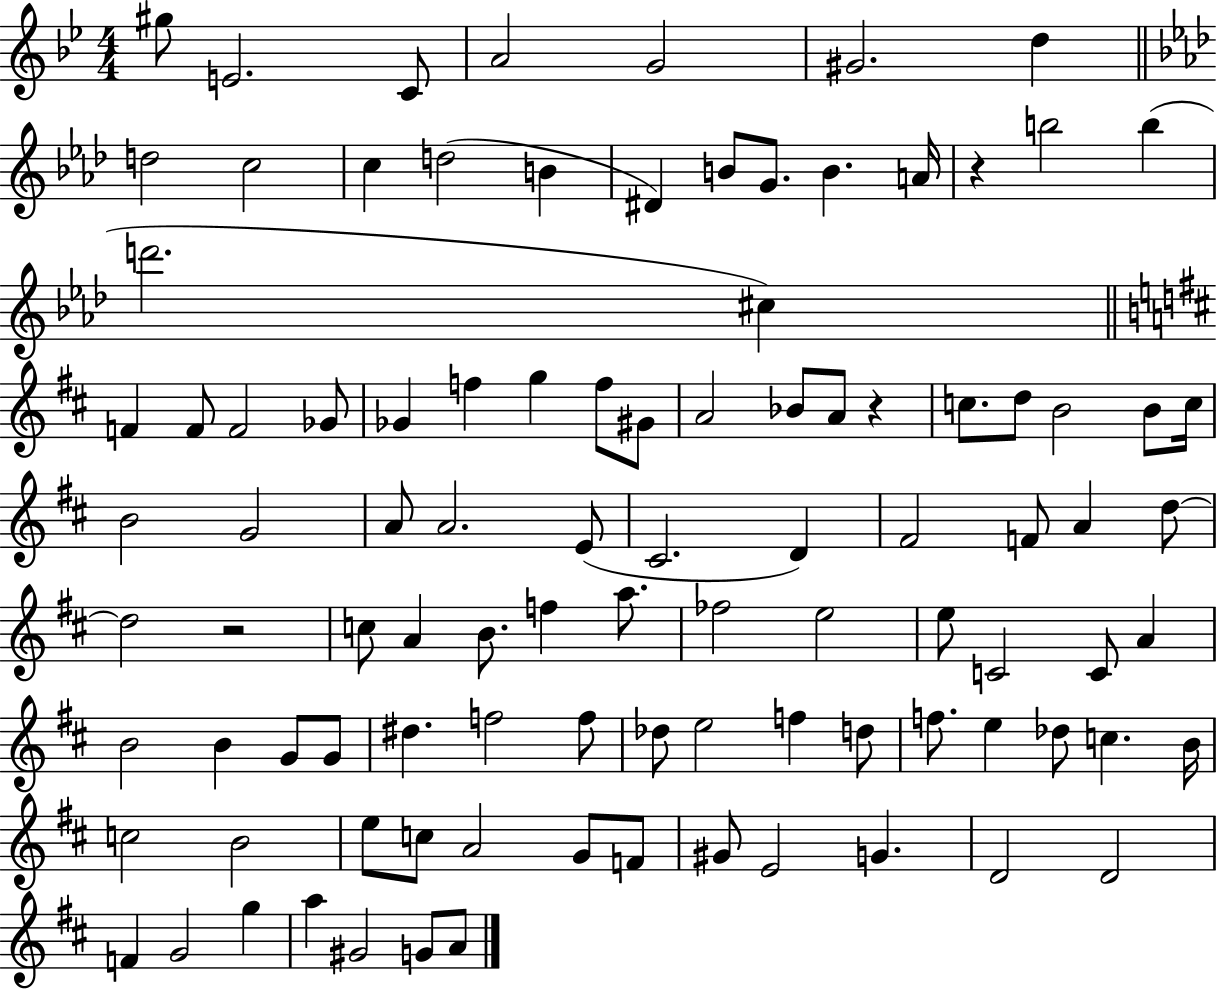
{
  \clef treble
  \numericTimeSignature
  \time 4/4
  \key bes \major
  gis''8 e'2. c'8 | a'2 g'2 | gis'2. d''4 | \bar "||" \break \key aes \major d''2 c''2 | c''4 d''2( b'4 | dis'4) b'8 g'8. b'4. a'16 | r4 b''2 b''4( | \break d'''2. cis''4) | \bar "||" \break \key b \minor f'4 f'8 f'2 ges'8 | ges'4 f''4 g''4 f''8 gis'8 | a'2 bes'8 a'8 r4 | c''8. d''8 b'2 b'8 c''16 | \break b'2 g'2 | a'8 a'2. e'8( | cis'2. d'4) | fis'2 f'8 a'4 d''8~ | \break d''2 r2 | c''8 a'4 b'8. f''4 a''8. | fes''2 e''2 | e''8 c'2 c'8 a'4 | \break b'2 b'4 g'8 g'8 | dis''4. f''2 f''8 | des''8 e''2 f''4 d''8 | f''8. e''4 des''8 c''4. b'16 | \break c''2 b'2 | e''8 c''8 a'2 g'8 f'8 | gis'8 e'2 g'4. | d'2 d'2 | \break f'4 g'2 g''4 | a''4 gis'2 g'8 a'8 | \bar "|."
}